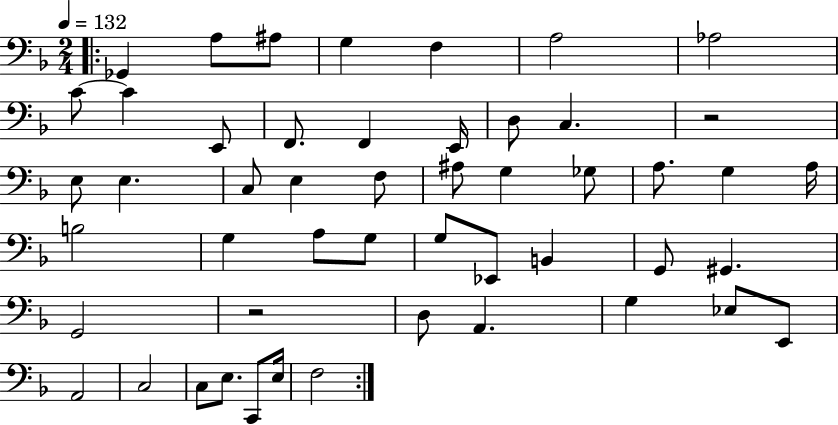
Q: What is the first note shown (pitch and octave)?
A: Gb2